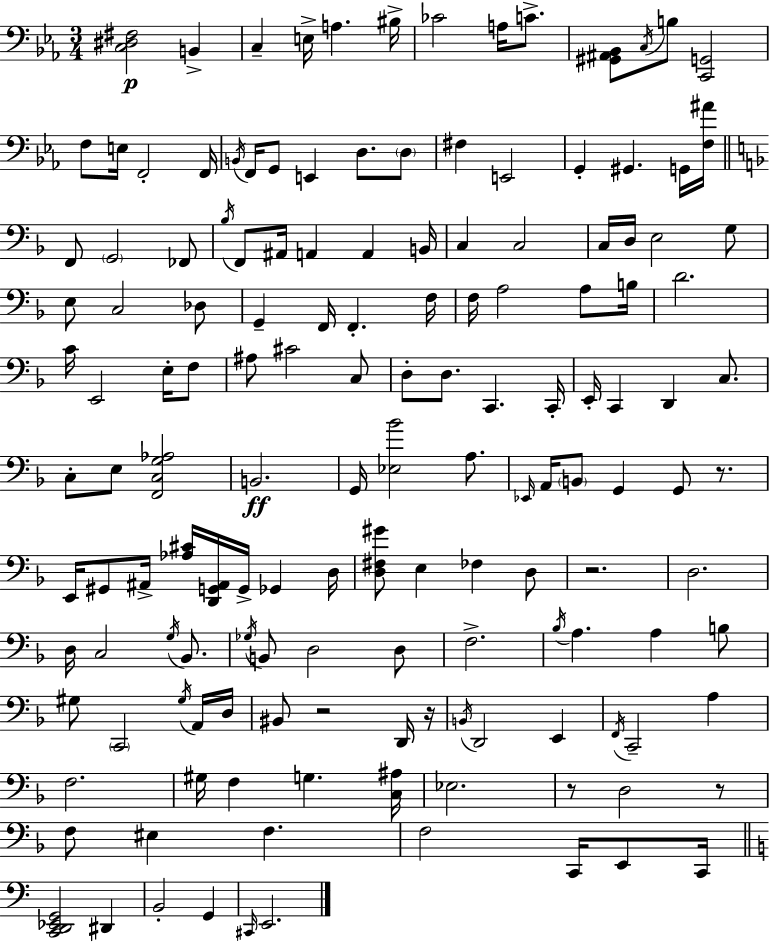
{
  \clef bass
  \numericTimeSignature
  \time 3/4
  \key ees \major
  <c dis fis>2\p b,4-> | c4-- e16-> a4. bis16-> | ces'2 a16 c'8.-> | <gis, ais, bes,>8 \acciaccatura { c16 } b8 <c, g,>2 | \break f8 e16 f,2-. f,16 | \acciaccatura { b,16 } f,16 g,8 e,4 d8. \parenthesize d8 | fis4 e,2 | g,4-. gis,4. g,16 <f ais'>16 | \break \bar "||" \break \key f \major f,8 \parenthesize g,2 fes,8 | \acciaccatura { bes16 } f,8 ais,16 a,4 a,4 b,16 | c4 c2 | c16 d16 e2 g8 | \break e8 c2 des8 | g,4-- f,16 f,4.-. f16 | f16 a2 a8 b16 | d'2. | \break c'16 e,2 e16-. f8 | ais8 cis'2 c8 | d8-. d8. c,4. c,16-. | e,16-. c,4 d,4 c8. | \break c8-. e8 <f, c g aes>2 | b,2.\ff | g,16 <ees bes'>2 a8. | \grace { ees,16 } a,16 \parenthesize b,8 g,4 g,8 r8. | \break e,16 gis,8 ais,16-> <aes cis'>16 <d, g, ais,>16 g,16-> ges,4 d16 | <d fis gis'>8 e4 fes4 d8 | r2. | d2. | \break d16 c2 \acciaccatura { g16 } bes,8. | \acciaccatura { ges16 } b,8 d2 d8 | f2.-> | \acciaccatura { bes16 } a4. a4 b8 | \break gis8 \parenthesize c,2 \acciaccatura { gis16 } a,16 d16 | bis,8 r2 d,16 r16 | \acciaccatura { b,16 } d,2 e,4 | \acciaccatura { f,16 } c,2-- a4 | \break f2. | gis16 f4 g4. <c ais>16 | ees2. | r8 d2 r8 | \break f8 eis4 f4. | f2 c,16 e,8 c,16 | \bar "||" \break \key c \major <c, d, ees, g,>2 dis,4 | b,2-. g,4 | \grace { cis,16 } e,2. | \bar "|."
}